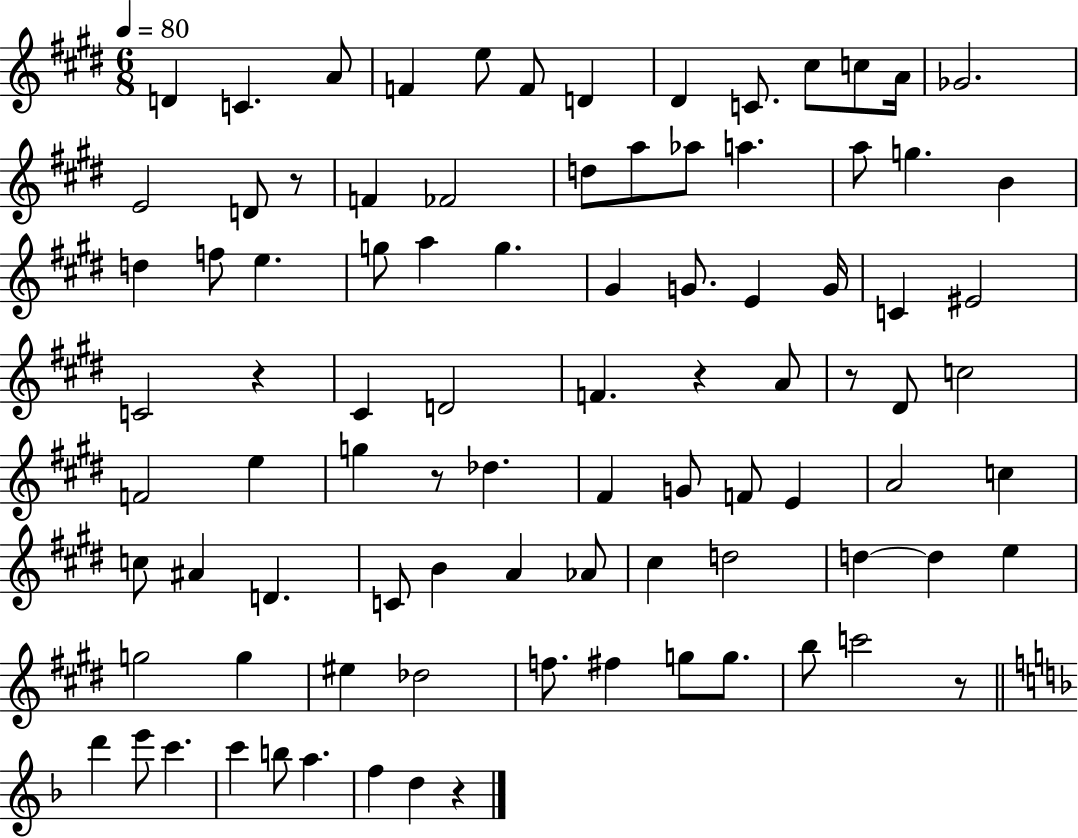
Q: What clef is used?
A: treble